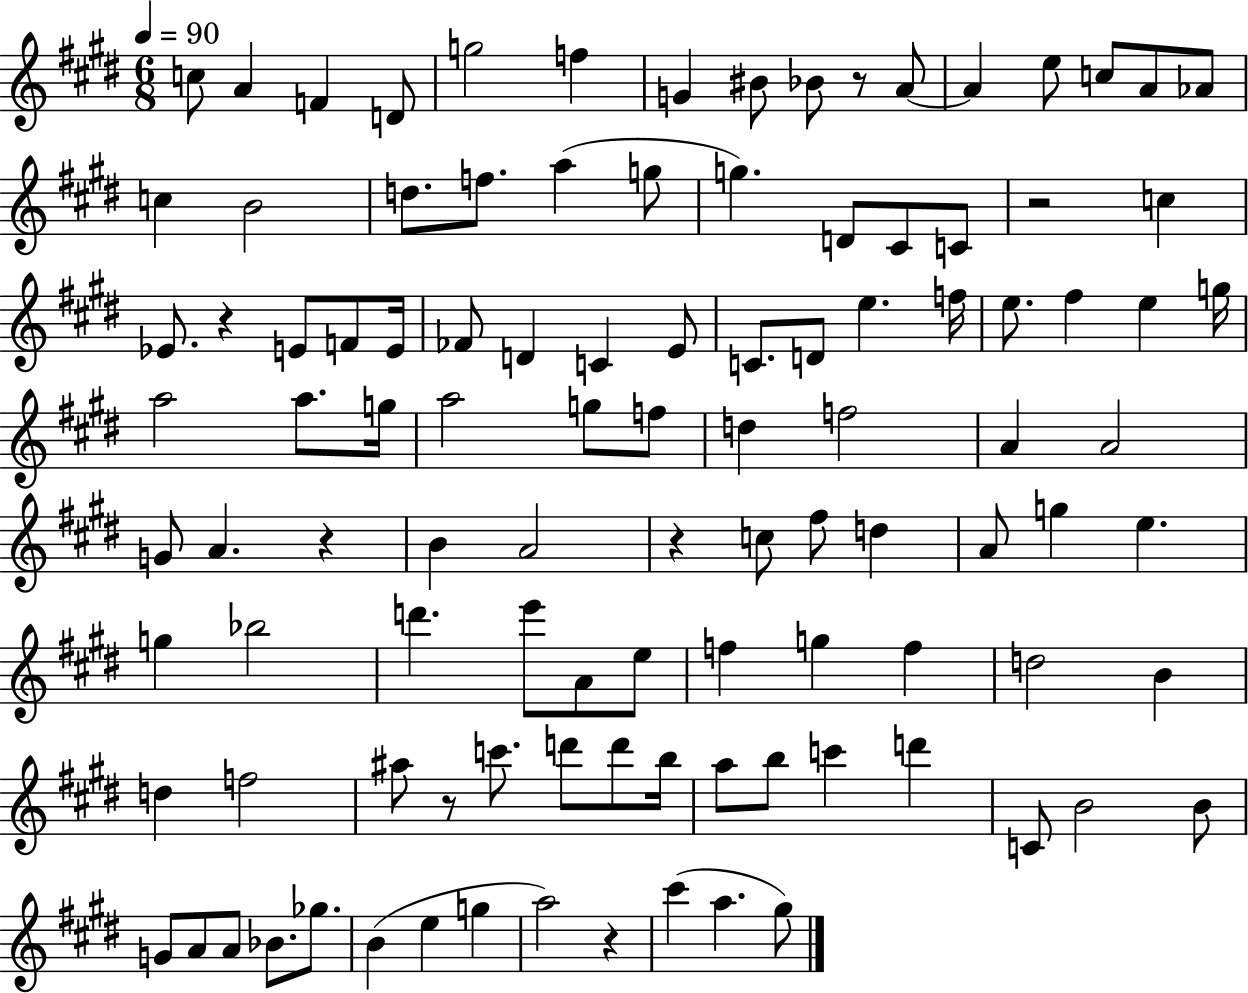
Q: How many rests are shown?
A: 7